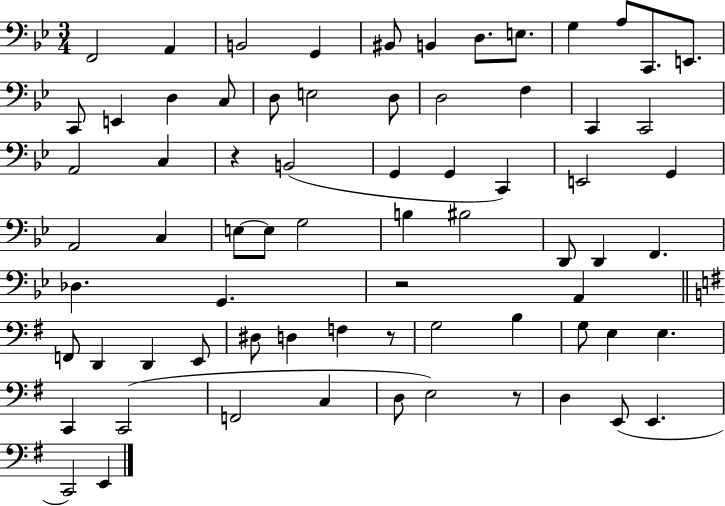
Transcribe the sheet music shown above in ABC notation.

X:1
T:
M:3/4
L:1/8
K:Bb clef=bass
F,,4 A,,2 | =B,,4 G,,2 | ^B,, =B,,2 D,3/2 =E,3/2 | G,2 A, C,,3/2 =E,,3/2 |
C,, =E,,2 D,2 C, | D, =E,4 D, | D,4 F,2 | C,,2 C,,4 |
A,,4 C,2 | z2 (=B,,4 | G,,2 G,,2 C,,2) | =E,,4 G,,2 |
A,,4 C,2 | =E,- =E, G,4 | =B,2 ^B,4 | D,, D,,2 F,,3 |
_D,3 G,,3 | z4 A,,2 ||
K:Em clef=bass
=F,, D,,2 D,,2 E,, | ^D, =D,2 =F,2 z | G,4 B,2 | G, E,2 E,3 |
C,,2 (C,,4 | =F,,4 C,2 | D, E,4) z | D,2 (E,, E,,3 |
C,,4) E,,2 |]